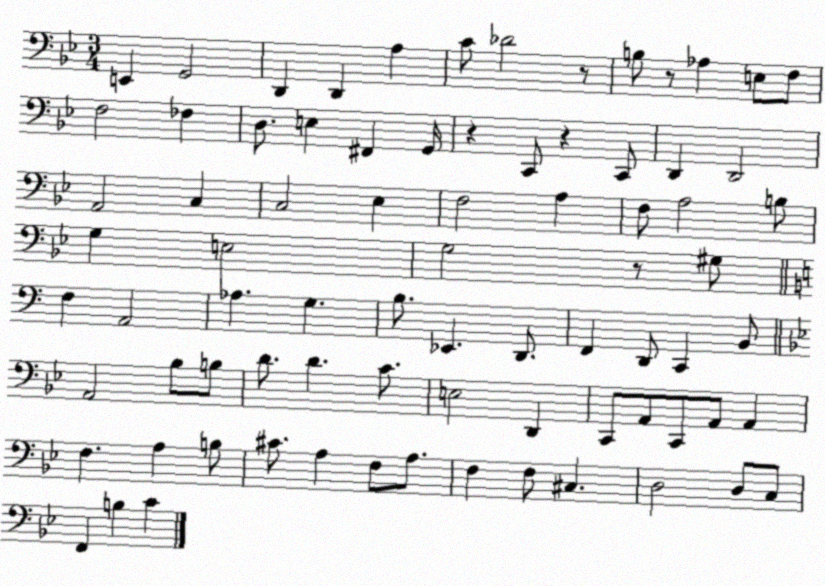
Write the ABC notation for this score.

X:1
T:
M:3/4
L:1/8
K:Bb clef=bass
=E,,2 G,,4 | D,,2 D,,2 A,2 | C _D4 z | =B, z _A,2 =E, F, |
F,4 _F,2 | D,3/2 =E,2 ^F,,2 G,,/2 | z2 C,, z2 C,, | D,,2 D,,4 |
A,,4 C,2 | C,4 E,2 | F,4 A,2 | F, A,4 =B, |
G,2 =E,4 | G,4 z ^G, ||
K:C clef=bass
F,2 A,,4 | _A,3 G,3 | B,3/2 _E,,3 D,,3/2 | F,,2 D,, C,,2 B,, ||
K:Bb clef=bass
A,,4 B, =B, | D3/2 D3 C3/2 | =E,4 D,,2 | C,, A,, C,, A,, A,,2 |
F,3 A,2 =B, | ^C3/2 A,2 F, A,3/2 | F,2 F, ^C,3 | D,4 D, C, |
F,,2 =B,2 C2 |]